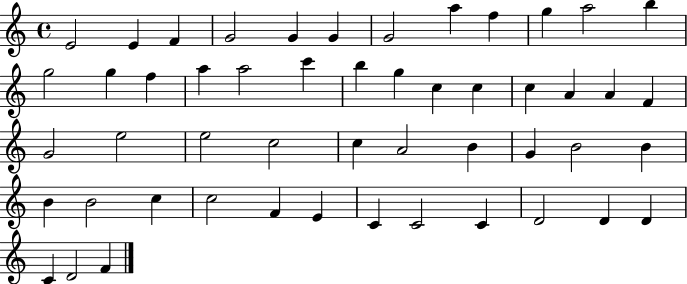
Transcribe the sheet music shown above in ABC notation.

X:1
T:
M:C
L:1/8
K:C
E4 E2 F2 | G4 G2 G2 | G4 a2 f2 | g2 a4 b2 |
g4 g2 f2 | a2 a4 c'2 | b2 g2 c2 c2 | c2 A2 A2 F2 |
G4 e4 | e4 c4 | c2 A4 B2 | G2 B4 B2 |
B2 B4 c2 | c4 F2 E2 | C2 C4 C2 | D4 D2 D2 |
C2 D4 F2 |]